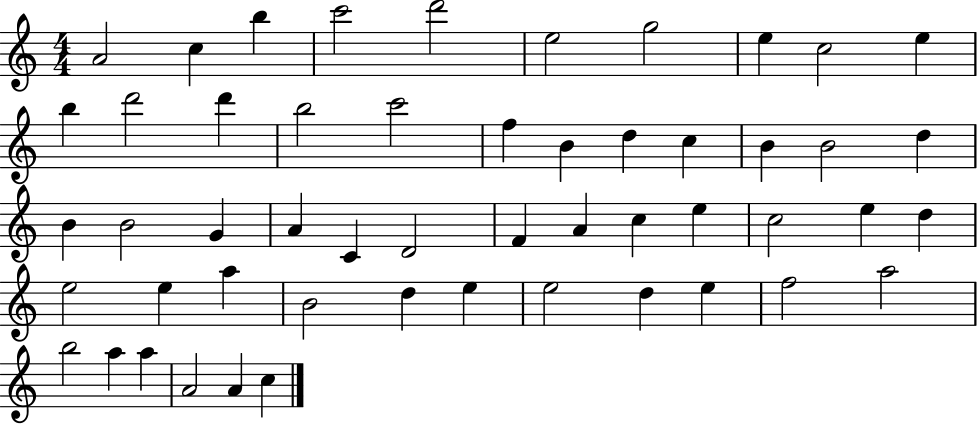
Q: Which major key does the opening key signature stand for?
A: C major